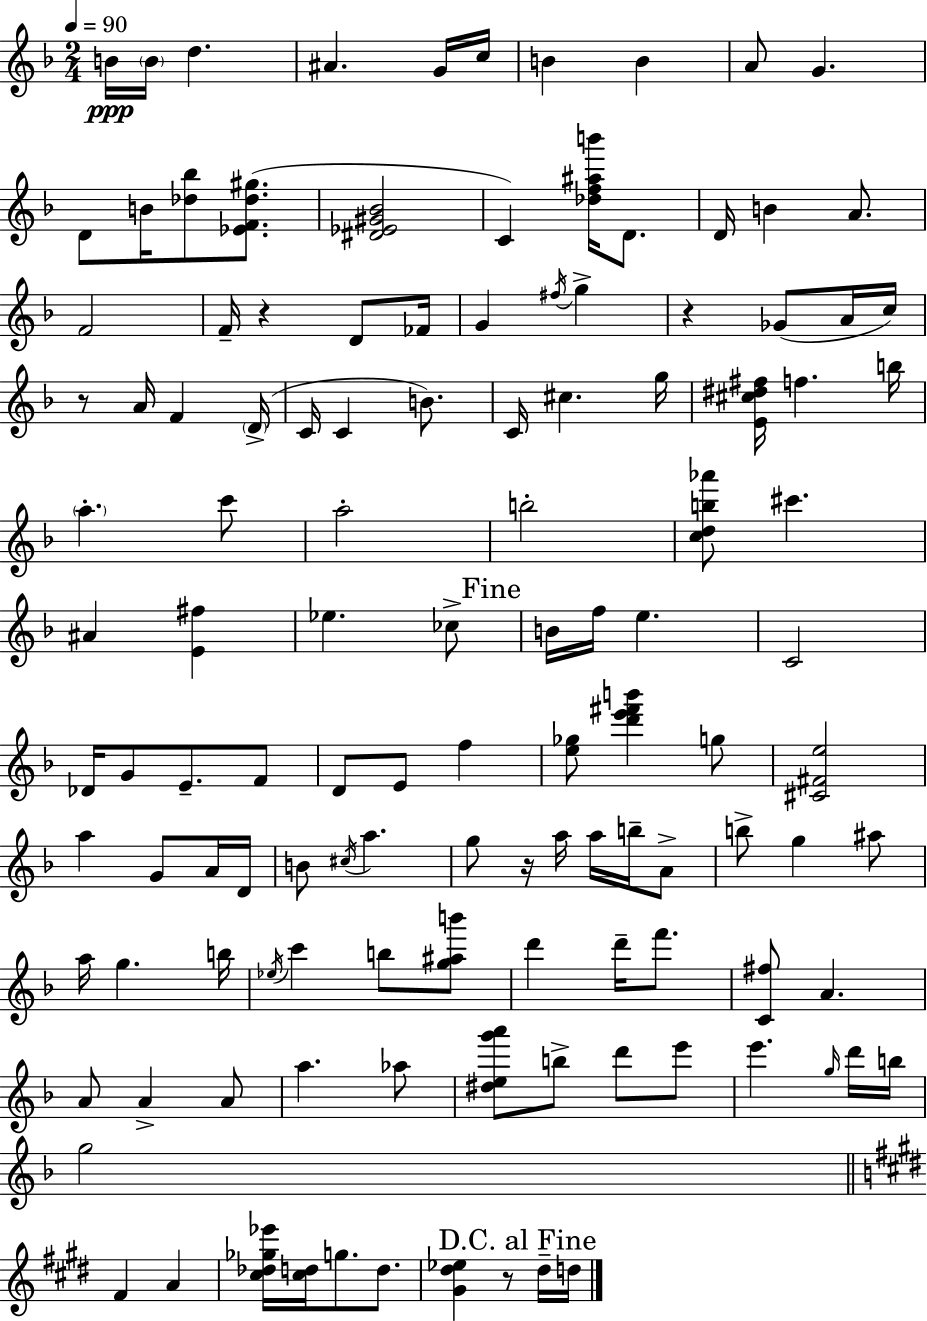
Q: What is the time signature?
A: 2/4